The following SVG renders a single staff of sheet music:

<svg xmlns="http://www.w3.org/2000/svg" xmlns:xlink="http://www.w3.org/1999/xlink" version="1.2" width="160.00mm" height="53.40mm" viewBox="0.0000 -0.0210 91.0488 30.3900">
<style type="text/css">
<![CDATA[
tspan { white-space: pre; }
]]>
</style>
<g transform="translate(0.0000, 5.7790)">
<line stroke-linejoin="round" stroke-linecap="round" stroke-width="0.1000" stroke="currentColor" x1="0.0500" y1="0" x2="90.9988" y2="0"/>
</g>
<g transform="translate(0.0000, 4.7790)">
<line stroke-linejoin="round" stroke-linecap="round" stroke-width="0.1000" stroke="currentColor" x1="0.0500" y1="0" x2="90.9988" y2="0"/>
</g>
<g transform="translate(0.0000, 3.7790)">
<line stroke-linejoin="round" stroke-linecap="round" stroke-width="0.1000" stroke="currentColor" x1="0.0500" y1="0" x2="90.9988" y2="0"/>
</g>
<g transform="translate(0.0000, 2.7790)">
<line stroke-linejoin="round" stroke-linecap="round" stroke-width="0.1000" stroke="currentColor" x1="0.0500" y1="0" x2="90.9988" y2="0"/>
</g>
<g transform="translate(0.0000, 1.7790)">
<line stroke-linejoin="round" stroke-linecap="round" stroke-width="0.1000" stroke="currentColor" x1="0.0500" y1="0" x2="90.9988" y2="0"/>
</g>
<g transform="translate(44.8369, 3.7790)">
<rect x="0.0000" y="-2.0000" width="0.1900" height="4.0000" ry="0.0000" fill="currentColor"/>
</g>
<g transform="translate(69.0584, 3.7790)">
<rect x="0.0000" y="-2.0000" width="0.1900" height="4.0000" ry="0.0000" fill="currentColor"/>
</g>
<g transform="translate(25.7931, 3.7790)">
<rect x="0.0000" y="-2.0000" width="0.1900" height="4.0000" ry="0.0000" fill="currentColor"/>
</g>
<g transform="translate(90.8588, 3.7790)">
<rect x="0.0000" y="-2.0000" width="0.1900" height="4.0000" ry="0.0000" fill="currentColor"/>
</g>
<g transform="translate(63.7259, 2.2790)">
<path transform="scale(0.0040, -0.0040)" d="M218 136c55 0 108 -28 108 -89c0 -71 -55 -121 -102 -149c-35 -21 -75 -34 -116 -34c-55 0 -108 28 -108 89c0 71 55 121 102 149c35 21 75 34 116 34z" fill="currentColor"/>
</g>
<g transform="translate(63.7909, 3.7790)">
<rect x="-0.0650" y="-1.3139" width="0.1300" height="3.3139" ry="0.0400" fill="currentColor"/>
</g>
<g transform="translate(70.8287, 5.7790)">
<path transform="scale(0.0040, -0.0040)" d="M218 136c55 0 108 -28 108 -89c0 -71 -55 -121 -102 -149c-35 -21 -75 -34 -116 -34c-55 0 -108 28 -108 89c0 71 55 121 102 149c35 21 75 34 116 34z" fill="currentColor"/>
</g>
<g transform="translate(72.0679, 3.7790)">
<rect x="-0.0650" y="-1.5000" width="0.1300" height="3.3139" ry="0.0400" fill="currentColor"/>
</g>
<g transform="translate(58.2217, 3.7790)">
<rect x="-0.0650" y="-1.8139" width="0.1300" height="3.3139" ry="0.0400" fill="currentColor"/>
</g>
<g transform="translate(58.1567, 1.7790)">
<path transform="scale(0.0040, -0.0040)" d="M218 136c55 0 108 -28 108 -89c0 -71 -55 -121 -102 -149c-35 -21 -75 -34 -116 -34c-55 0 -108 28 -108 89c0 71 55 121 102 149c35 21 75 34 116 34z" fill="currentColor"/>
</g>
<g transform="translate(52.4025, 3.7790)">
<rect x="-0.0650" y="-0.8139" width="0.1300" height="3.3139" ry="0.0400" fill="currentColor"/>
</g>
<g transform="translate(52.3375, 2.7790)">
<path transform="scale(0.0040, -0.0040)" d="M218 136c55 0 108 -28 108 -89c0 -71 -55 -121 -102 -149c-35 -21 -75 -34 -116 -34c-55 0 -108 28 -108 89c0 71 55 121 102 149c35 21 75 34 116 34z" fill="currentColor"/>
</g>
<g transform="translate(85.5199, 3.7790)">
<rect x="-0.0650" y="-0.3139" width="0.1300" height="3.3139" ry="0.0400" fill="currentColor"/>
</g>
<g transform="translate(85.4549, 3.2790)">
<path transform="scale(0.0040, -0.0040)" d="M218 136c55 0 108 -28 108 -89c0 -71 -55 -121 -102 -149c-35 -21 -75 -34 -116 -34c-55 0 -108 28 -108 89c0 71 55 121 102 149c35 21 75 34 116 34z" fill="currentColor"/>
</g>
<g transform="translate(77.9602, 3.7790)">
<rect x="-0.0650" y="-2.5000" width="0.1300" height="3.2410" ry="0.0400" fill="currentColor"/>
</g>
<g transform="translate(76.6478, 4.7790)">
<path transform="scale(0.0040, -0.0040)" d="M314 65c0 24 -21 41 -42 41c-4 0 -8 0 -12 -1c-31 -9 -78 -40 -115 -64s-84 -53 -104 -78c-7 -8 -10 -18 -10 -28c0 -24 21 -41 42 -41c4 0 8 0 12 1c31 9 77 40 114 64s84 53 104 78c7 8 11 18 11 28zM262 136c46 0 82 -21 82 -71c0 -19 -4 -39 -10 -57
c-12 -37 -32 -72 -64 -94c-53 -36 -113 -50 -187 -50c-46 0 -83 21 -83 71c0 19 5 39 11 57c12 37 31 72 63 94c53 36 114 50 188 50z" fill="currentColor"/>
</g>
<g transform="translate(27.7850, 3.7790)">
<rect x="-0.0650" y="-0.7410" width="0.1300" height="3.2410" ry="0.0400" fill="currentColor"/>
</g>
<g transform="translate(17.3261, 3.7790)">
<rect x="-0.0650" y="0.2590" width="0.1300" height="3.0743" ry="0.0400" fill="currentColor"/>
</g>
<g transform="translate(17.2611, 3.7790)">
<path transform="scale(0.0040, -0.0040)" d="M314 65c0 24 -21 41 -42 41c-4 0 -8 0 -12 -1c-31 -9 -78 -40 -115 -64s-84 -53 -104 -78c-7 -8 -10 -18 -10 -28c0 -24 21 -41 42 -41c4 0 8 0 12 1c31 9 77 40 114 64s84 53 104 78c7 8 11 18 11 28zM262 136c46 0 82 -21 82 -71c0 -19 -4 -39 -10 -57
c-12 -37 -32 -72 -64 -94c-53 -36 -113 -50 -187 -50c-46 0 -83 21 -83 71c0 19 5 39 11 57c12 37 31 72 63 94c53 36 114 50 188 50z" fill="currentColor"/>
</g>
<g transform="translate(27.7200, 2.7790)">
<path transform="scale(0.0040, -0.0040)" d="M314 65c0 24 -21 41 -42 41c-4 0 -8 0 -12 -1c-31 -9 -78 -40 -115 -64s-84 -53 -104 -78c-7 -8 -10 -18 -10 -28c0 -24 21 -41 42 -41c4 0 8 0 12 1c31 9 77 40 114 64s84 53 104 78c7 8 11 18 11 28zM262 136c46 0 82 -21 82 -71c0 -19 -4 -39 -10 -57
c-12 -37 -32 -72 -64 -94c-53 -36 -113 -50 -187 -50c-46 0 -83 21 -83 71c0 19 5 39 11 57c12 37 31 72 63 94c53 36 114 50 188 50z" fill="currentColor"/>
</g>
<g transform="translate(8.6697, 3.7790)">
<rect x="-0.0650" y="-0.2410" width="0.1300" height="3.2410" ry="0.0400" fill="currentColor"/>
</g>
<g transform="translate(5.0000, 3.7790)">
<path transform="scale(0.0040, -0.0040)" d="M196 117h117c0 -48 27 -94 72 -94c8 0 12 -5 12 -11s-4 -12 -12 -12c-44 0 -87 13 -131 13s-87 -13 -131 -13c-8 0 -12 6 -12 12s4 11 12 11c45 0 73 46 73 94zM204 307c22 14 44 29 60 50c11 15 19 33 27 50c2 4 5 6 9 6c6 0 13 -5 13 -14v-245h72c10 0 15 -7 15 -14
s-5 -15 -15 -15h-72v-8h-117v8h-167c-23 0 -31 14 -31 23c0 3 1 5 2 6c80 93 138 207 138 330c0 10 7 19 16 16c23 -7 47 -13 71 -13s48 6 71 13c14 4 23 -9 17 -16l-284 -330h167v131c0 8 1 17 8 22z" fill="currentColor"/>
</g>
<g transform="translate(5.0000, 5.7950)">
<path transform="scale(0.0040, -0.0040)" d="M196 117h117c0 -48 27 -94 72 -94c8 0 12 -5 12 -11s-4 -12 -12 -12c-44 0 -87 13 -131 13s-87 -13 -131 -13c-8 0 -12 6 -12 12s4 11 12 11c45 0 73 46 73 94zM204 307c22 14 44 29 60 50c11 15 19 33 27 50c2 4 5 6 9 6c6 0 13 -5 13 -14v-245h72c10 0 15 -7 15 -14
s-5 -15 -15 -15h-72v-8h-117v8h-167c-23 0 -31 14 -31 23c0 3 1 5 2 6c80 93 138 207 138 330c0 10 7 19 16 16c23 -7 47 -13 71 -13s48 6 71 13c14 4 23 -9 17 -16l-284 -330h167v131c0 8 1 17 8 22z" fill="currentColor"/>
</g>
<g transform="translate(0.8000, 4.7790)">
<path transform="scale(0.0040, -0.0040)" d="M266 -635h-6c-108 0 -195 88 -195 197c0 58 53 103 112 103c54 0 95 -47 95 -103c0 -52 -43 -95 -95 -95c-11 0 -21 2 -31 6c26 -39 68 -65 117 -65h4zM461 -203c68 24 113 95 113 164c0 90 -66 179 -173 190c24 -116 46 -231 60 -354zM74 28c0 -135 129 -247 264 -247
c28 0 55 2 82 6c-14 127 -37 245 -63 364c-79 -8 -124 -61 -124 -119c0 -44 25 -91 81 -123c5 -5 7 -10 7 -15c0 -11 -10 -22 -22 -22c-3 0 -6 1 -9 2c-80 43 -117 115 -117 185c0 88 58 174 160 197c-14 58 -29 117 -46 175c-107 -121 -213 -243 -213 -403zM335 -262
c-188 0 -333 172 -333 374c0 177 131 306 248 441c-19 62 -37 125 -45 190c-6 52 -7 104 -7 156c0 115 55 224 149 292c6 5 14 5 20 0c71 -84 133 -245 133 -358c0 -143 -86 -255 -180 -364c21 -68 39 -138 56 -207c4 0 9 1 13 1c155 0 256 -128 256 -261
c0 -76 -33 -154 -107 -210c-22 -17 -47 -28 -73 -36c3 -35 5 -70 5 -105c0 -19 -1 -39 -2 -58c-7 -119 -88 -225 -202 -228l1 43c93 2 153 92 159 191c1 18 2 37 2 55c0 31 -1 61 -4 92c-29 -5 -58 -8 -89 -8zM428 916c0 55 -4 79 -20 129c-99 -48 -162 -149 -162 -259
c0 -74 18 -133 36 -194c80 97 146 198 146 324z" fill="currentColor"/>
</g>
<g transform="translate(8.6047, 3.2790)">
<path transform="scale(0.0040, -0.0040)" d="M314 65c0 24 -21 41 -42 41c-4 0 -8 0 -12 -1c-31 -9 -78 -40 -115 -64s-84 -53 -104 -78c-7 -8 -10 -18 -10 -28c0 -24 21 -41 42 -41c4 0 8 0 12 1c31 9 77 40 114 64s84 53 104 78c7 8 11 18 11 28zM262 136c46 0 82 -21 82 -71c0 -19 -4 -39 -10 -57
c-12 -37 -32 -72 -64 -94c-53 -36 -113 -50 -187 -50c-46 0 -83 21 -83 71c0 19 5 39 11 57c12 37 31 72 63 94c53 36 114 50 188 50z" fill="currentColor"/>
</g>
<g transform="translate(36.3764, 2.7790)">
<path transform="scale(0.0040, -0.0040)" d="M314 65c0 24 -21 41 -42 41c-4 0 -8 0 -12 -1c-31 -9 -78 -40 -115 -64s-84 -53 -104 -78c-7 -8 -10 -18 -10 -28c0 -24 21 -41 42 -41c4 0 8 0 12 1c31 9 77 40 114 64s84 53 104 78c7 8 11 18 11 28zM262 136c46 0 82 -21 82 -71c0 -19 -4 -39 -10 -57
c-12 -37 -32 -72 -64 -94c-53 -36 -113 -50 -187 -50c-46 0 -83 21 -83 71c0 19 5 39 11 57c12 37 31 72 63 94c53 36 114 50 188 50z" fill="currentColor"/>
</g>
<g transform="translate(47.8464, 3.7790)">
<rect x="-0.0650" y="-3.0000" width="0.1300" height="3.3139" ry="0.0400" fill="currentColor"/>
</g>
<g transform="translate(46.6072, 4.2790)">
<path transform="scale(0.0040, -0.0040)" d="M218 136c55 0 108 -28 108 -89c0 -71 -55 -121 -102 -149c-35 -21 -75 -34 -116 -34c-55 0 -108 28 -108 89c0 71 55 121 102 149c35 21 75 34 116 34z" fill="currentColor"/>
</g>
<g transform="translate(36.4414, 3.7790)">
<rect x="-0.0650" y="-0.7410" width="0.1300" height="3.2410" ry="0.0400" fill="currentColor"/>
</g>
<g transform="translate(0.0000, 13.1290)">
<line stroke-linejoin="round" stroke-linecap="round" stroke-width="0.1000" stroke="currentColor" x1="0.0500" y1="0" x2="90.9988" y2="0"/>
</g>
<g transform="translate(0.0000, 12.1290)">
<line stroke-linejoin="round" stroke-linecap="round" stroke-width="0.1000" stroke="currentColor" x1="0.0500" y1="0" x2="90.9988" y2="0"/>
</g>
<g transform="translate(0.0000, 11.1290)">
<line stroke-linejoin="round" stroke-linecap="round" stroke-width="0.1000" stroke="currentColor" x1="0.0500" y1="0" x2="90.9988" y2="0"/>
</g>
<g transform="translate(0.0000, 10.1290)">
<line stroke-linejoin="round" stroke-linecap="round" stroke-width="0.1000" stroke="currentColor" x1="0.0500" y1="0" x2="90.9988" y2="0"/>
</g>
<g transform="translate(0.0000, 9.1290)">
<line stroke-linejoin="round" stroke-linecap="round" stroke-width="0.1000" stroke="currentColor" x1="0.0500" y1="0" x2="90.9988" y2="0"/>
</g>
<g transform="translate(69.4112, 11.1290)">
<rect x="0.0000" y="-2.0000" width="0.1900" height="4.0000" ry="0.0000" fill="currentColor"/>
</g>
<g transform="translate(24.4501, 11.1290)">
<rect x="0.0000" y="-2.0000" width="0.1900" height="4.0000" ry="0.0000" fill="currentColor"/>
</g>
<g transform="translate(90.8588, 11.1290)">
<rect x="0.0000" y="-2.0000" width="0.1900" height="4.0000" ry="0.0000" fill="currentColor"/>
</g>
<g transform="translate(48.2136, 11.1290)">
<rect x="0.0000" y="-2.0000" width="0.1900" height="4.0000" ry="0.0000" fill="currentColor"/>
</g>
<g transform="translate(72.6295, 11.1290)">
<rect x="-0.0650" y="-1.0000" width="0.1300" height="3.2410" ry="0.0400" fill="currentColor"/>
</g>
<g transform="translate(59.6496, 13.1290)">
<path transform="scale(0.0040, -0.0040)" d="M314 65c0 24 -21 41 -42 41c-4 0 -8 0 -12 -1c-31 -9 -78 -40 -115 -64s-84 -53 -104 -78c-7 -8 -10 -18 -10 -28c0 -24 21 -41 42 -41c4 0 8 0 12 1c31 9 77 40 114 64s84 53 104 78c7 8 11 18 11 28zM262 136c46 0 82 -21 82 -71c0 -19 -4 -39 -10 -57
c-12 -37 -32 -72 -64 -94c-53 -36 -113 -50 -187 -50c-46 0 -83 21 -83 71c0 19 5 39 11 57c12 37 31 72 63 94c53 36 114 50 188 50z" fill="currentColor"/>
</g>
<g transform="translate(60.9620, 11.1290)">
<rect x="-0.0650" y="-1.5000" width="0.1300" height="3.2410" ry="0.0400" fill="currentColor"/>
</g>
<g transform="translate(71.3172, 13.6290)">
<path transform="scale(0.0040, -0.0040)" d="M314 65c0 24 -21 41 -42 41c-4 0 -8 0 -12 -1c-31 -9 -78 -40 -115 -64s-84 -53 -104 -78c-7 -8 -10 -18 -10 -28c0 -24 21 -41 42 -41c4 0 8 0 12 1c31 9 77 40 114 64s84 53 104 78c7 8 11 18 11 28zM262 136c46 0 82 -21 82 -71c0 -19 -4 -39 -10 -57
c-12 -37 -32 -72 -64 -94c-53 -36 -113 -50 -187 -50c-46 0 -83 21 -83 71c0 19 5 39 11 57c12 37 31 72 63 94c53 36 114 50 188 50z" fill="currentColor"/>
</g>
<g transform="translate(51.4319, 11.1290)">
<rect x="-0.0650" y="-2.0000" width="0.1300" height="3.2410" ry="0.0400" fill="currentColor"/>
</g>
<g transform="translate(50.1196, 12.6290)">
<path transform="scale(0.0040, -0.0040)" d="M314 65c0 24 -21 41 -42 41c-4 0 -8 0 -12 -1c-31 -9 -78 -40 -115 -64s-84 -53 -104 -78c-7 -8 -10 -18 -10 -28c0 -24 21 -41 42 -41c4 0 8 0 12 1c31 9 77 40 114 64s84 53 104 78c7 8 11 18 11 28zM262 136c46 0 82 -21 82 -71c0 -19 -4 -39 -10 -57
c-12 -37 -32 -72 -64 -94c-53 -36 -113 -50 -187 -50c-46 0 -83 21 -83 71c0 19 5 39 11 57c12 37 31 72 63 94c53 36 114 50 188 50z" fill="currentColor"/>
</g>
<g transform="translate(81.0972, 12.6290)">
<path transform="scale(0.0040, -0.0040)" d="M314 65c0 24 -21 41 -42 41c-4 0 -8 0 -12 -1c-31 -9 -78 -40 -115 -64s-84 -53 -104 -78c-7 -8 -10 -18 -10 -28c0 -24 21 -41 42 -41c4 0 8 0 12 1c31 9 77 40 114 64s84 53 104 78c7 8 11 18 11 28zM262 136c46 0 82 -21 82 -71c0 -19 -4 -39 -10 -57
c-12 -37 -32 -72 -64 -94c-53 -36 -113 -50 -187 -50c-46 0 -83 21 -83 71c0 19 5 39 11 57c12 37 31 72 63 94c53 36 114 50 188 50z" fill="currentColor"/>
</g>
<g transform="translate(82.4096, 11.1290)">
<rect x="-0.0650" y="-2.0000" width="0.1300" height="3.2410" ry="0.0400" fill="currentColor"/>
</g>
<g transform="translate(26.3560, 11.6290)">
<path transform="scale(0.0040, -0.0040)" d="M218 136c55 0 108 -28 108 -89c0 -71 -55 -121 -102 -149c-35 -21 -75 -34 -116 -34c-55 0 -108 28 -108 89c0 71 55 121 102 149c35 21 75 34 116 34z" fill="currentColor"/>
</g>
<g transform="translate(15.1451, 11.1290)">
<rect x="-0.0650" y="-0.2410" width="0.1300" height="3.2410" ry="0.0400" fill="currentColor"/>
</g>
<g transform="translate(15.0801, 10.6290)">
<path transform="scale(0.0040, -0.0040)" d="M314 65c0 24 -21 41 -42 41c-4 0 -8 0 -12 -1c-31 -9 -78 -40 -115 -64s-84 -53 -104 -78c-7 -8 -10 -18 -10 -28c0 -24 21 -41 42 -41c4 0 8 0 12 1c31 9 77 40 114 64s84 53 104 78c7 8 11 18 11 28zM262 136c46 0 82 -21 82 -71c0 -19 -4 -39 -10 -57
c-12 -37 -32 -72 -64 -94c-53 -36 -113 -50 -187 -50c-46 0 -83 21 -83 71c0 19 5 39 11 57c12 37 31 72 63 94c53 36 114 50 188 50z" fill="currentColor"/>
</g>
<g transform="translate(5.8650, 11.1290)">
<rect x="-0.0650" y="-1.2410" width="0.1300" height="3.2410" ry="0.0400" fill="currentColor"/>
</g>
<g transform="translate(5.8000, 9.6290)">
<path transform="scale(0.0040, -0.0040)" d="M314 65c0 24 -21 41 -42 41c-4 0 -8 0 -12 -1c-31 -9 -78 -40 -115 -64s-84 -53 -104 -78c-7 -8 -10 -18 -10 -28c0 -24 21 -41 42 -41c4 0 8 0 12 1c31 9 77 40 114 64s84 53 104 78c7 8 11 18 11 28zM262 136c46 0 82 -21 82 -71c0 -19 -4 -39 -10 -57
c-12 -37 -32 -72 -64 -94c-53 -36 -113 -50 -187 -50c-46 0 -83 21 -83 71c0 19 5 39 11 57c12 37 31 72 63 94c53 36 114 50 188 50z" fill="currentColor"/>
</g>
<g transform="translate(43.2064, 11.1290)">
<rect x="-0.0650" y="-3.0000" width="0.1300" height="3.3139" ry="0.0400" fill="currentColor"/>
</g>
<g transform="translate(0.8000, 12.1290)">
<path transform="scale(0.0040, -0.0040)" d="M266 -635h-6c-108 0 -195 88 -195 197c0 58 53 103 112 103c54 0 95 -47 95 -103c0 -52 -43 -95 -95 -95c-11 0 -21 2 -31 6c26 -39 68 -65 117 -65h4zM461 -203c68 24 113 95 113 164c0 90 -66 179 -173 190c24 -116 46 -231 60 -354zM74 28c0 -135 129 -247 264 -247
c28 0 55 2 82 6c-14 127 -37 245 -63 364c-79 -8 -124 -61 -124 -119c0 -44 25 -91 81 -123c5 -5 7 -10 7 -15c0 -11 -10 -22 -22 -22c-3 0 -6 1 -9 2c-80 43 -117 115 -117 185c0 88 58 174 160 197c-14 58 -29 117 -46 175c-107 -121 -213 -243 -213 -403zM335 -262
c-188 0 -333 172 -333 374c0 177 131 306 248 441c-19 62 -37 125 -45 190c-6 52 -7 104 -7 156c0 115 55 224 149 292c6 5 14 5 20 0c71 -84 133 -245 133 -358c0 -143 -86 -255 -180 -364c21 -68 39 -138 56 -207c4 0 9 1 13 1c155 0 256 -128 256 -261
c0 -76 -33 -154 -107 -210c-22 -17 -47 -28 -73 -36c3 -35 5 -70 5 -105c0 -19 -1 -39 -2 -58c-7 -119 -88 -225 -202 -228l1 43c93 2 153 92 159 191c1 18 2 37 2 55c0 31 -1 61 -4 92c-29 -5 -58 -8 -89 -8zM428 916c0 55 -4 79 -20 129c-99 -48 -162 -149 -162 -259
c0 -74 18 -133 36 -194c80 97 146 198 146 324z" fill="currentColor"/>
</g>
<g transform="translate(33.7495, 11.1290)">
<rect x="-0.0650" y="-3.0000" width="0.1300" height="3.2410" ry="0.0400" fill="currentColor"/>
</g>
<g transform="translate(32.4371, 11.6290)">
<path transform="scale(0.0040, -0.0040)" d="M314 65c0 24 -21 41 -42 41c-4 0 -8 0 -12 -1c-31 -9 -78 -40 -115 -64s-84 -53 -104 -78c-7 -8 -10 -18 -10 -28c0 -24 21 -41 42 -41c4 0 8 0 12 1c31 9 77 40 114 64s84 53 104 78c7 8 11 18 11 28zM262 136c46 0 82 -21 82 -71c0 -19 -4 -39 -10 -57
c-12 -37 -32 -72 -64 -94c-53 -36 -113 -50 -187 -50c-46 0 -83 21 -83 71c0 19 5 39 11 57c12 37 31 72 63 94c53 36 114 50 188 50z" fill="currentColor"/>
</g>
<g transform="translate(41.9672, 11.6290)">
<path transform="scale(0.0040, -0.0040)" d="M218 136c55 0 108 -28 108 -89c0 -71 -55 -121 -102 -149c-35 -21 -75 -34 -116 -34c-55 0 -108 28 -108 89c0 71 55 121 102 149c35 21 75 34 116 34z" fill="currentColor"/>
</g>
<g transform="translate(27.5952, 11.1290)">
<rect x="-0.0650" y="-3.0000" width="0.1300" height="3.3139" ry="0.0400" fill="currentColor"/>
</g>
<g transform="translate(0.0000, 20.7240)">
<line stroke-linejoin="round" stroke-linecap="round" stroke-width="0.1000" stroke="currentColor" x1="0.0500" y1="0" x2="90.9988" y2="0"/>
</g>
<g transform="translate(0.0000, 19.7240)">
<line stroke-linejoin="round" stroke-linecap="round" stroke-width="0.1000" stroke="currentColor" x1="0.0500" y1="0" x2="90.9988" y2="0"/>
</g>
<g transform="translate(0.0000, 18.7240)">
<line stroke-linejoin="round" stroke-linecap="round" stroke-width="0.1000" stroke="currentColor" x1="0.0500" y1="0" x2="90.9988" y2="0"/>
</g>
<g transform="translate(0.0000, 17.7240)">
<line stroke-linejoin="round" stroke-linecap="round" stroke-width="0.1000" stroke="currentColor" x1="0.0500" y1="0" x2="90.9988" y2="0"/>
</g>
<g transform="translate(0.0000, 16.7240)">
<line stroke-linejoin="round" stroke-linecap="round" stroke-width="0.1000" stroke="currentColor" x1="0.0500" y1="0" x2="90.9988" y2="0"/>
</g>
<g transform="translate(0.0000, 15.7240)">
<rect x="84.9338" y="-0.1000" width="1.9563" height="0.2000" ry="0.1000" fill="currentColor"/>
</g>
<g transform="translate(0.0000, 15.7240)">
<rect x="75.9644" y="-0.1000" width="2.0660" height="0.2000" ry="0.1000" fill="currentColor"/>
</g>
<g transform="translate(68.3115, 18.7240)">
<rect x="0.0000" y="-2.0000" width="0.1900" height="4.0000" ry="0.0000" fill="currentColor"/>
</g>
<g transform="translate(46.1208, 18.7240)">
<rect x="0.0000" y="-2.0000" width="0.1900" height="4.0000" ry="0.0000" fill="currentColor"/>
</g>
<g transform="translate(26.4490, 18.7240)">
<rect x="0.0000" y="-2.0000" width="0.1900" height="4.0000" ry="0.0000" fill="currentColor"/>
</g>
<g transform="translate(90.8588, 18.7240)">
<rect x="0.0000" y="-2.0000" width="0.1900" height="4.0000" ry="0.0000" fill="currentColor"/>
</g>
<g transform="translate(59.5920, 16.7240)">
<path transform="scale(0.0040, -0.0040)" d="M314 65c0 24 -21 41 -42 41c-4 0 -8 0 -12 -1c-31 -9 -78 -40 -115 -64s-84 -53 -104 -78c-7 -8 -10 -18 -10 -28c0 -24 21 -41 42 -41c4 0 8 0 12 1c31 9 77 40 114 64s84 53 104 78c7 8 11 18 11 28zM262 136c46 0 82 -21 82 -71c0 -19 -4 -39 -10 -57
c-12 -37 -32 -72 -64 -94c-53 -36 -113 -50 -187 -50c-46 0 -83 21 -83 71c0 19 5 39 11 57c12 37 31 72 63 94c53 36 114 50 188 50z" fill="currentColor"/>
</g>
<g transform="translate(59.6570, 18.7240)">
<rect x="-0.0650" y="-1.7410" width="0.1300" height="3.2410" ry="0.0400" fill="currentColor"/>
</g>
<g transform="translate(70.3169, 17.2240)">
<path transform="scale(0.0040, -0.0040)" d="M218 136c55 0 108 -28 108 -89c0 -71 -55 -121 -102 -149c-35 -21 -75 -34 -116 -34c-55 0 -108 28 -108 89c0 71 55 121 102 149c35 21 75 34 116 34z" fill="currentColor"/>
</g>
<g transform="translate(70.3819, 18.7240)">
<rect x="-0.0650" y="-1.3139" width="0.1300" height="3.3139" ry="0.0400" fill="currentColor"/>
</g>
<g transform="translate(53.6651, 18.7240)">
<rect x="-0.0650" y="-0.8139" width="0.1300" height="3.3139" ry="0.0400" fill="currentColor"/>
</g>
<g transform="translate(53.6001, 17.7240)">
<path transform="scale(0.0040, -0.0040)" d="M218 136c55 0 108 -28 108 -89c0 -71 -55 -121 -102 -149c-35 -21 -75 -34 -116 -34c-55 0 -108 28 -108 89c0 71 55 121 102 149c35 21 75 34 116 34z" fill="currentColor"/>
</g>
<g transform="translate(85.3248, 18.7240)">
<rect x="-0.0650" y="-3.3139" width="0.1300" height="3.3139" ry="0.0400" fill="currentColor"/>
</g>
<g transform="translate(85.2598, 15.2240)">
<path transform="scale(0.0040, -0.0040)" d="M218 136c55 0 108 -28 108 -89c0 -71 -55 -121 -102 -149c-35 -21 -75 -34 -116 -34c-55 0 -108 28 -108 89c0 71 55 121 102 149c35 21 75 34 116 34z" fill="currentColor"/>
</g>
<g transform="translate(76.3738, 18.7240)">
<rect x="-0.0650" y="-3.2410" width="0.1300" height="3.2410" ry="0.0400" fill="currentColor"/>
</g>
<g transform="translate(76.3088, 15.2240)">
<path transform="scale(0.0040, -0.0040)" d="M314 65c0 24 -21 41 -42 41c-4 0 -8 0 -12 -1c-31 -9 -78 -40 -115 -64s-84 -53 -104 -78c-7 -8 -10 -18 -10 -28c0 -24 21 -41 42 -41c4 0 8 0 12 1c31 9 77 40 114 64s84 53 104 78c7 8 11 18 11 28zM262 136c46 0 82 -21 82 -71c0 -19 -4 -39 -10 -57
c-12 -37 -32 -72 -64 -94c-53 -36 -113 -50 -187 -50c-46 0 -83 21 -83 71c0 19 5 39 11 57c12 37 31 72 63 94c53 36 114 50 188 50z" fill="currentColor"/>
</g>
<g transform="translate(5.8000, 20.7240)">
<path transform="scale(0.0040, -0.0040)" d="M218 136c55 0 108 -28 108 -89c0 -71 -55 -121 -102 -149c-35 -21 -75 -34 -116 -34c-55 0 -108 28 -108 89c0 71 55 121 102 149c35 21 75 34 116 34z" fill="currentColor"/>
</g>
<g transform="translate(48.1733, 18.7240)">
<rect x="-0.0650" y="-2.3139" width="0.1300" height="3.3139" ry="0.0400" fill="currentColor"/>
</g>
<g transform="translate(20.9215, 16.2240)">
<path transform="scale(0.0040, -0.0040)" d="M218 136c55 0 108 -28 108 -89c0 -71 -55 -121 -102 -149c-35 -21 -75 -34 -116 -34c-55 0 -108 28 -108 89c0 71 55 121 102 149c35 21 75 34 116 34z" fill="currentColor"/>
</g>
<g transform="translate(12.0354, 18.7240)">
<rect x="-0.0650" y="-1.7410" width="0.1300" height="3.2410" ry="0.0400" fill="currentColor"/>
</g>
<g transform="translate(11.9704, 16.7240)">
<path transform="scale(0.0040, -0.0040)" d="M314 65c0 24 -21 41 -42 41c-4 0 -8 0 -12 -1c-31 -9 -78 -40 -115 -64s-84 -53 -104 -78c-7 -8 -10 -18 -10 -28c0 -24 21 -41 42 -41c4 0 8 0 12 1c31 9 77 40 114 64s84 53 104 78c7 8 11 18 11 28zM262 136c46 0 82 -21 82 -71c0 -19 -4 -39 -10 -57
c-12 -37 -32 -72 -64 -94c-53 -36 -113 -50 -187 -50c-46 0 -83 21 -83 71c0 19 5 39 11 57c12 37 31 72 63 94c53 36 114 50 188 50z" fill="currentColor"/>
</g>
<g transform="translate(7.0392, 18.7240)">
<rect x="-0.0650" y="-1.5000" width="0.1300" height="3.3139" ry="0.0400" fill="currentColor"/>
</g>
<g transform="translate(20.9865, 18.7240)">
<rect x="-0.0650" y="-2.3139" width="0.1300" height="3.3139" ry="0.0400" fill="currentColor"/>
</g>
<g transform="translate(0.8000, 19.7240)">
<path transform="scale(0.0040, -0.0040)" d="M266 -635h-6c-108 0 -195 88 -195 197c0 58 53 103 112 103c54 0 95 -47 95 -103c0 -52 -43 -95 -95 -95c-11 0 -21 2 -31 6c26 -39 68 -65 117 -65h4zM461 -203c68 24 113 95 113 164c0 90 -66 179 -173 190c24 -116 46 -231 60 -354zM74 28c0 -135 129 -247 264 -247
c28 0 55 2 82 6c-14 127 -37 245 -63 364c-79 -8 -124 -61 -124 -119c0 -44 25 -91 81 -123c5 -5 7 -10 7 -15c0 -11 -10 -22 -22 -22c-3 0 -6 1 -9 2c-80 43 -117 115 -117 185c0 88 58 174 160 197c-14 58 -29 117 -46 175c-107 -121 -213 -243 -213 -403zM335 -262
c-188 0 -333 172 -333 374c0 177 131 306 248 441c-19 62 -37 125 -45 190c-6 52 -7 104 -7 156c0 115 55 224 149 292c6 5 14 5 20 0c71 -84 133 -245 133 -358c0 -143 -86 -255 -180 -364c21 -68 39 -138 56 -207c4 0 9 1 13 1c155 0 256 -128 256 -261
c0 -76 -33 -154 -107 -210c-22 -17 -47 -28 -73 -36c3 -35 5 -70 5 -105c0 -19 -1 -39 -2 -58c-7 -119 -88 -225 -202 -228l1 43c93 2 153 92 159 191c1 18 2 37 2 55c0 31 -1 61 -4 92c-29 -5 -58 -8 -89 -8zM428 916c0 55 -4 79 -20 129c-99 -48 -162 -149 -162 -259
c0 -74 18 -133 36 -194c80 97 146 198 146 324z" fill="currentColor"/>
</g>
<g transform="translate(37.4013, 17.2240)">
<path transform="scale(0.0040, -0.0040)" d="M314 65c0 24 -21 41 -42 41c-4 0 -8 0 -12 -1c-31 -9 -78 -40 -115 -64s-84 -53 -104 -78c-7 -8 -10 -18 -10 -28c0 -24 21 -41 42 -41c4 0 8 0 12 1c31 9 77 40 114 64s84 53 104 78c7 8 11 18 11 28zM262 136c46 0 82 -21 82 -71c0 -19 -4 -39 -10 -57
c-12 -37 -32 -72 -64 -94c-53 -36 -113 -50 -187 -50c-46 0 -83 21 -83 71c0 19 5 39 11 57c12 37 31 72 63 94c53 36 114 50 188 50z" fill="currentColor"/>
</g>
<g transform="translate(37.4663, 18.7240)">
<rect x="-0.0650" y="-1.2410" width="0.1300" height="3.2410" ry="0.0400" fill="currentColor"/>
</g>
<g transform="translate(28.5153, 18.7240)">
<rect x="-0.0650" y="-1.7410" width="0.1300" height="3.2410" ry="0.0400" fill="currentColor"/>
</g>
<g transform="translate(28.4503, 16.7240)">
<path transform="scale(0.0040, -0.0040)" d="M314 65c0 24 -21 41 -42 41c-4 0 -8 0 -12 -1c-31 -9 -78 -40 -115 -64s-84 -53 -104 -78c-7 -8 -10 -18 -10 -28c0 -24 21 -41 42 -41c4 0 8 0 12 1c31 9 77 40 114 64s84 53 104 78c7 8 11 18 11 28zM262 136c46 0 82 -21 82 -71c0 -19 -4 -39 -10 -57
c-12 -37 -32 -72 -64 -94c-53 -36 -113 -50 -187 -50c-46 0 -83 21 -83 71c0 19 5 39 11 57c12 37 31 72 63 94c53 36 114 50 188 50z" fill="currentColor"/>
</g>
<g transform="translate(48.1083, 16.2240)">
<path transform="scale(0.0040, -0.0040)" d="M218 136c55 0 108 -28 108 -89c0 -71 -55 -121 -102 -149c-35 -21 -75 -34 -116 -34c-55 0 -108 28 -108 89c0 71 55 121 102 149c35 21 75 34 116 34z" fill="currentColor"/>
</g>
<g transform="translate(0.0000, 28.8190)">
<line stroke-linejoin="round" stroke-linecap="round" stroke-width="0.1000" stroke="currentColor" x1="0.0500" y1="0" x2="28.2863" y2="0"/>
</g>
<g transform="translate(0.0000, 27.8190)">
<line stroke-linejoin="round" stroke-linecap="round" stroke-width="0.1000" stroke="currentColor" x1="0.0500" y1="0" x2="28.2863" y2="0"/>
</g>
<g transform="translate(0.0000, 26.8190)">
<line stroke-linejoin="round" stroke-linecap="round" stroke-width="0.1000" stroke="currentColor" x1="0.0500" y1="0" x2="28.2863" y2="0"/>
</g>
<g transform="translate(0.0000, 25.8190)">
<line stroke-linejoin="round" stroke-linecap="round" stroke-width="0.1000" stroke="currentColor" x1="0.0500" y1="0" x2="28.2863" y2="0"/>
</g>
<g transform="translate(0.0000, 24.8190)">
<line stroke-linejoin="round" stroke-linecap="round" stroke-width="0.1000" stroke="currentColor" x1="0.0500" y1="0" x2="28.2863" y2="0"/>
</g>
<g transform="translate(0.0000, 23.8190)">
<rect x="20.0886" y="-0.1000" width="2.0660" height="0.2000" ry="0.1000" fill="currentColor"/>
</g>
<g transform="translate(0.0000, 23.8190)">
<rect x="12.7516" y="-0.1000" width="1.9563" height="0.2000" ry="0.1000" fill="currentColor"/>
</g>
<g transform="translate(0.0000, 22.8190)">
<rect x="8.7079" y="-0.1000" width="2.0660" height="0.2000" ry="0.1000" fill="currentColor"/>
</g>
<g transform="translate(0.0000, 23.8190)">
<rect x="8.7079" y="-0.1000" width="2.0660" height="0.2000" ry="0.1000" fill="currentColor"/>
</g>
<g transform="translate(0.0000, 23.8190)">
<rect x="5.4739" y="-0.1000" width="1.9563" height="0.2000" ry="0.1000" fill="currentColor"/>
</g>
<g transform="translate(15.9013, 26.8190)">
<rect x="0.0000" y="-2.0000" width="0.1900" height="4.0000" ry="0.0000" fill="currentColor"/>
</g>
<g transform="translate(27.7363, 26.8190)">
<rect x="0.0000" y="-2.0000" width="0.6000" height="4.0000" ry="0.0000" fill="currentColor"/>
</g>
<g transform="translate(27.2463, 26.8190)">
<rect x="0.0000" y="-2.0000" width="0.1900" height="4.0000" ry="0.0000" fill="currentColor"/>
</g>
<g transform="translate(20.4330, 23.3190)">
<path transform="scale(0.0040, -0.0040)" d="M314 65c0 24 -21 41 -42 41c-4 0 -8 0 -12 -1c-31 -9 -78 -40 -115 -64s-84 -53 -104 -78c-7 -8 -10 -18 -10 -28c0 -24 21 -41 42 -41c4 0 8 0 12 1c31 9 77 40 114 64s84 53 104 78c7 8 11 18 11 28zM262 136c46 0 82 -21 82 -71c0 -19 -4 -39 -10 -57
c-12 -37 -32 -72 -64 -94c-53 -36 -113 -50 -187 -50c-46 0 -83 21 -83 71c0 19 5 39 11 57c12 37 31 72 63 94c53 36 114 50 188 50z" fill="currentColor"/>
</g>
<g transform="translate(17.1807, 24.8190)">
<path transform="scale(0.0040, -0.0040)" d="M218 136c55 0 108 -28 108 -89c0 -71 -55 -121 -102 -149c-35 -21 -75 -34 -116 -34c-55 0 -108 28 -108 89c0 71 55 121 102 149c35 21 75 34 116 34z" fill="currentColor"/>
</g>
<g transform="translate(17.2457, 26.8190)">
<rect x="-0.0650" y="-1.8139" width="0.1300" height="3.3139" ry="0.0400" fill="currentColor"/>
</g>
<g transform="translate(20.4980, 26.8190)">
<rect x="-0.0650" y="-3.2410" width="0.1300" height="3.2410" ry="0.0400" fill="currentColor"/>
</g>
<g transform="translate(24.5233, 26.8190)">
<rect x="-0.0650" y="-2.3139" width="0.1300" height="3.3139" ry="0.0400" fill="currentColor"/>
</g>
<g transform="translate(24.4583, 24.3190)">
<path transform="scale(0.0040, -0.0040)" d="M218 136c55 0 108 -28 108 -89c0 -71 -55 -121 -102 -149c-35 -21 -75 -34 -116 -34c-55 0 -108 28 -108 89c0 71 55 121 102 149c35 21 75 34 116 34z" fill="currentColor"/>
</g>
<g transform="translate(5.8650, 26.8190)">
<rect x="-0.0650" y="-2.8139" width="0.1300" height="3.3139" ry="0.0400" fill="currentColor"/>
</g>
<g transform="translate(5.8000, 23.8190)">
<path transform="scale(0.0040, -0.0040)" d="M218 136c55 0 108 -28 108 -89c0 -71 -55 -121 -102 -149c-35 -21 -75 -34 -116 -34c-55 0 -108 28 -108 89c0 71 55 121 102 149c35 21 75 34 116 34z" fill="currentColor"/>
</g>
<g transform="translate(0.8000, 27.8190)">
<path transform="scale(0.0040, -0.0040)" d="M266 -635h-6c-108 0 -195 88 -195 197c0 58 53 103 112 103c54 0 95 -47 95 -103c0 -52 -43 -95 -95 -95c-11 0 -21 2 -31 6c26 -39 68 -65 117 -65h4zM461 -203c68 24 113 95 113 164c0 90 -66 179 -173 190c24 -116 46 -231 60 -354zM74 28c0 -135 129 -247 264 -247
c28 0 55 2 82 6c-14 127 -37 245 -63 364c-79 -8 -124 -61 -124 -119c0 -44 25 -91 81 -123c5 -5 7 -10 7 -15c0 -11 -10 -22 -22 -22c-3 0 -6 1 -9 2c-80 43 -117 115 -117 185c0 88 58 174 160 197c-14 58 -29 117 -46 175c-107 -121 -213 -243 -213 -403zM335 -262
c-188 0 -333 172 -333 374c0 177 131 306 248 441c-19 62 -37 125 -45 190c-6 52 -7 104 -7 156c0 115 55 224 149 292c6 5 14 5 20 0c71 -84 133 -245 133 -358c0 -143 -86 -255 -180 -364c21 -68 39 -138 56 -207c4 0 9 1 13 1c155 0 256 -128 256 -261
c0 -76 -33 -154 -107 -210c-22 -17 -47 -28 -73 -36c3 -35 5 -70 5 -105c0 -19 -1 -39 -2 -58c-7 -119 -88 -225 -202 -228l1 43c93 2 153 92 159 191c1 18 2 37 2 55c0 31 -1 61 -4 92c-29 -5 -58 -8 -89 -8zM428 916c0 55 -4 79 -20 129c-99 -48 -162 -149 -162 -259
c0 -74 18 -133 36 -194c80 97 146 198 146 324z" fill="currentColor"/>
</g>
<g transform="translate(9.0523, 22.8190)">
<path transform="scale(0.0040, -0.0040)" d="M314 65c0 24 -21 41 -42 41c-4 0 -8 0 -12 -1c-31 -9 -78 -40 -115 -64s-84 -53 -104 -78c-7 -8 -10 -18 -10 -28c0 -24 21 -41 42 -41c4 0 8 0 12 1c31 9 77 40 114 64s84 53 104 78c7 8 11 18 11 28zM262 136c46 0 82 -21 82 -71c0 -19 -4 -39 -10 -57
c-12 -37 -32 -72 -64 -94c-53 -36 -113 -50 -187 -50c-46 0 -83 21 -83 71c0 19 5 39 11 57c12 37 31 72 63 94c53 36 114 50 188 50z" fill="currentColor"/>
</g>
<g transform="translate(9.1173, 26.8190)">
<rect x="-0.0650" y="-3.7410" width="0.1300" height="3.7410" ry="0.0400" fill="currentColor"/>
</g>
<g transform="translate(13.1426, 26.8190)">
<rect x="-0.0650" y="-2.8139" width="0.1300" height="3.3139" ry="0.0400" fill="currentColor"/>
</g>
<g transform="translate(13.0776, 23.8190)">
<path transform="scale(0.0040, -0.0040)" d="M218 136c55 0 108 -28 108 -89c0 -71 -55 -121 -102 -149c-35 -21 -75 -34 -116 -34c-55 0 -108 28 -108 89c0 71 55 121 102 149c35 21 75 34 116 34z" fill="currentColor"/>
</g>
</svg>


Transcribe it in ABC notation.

X:1
T:
M:4/4
L:1/8
K:C
c4 B4 | d4 d4 | A2 d2 f2 e2 | E2 G4 c2 |
e4 c4 | A2 A4 A2 | F4 E4 | D4 F4 |
E2 f4 g2 | f4 e4 | g2 d2 f4 | e2 b4 b2 |
a2 c'4 a2 | f2 b4 g2 |]